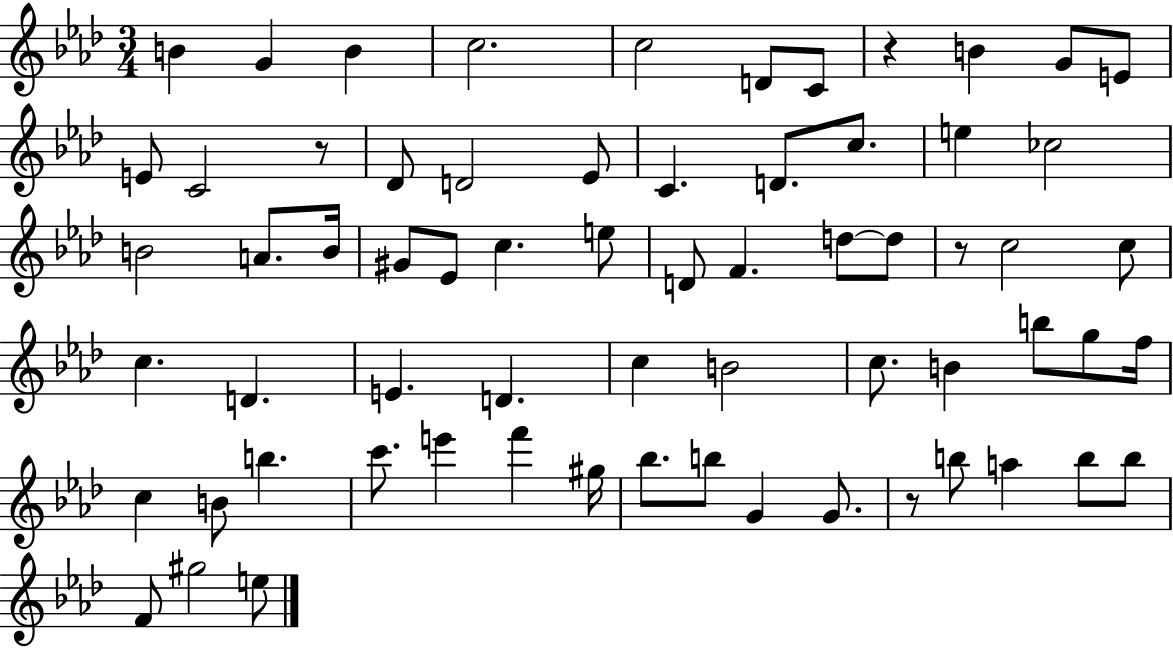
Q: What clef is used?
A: treble